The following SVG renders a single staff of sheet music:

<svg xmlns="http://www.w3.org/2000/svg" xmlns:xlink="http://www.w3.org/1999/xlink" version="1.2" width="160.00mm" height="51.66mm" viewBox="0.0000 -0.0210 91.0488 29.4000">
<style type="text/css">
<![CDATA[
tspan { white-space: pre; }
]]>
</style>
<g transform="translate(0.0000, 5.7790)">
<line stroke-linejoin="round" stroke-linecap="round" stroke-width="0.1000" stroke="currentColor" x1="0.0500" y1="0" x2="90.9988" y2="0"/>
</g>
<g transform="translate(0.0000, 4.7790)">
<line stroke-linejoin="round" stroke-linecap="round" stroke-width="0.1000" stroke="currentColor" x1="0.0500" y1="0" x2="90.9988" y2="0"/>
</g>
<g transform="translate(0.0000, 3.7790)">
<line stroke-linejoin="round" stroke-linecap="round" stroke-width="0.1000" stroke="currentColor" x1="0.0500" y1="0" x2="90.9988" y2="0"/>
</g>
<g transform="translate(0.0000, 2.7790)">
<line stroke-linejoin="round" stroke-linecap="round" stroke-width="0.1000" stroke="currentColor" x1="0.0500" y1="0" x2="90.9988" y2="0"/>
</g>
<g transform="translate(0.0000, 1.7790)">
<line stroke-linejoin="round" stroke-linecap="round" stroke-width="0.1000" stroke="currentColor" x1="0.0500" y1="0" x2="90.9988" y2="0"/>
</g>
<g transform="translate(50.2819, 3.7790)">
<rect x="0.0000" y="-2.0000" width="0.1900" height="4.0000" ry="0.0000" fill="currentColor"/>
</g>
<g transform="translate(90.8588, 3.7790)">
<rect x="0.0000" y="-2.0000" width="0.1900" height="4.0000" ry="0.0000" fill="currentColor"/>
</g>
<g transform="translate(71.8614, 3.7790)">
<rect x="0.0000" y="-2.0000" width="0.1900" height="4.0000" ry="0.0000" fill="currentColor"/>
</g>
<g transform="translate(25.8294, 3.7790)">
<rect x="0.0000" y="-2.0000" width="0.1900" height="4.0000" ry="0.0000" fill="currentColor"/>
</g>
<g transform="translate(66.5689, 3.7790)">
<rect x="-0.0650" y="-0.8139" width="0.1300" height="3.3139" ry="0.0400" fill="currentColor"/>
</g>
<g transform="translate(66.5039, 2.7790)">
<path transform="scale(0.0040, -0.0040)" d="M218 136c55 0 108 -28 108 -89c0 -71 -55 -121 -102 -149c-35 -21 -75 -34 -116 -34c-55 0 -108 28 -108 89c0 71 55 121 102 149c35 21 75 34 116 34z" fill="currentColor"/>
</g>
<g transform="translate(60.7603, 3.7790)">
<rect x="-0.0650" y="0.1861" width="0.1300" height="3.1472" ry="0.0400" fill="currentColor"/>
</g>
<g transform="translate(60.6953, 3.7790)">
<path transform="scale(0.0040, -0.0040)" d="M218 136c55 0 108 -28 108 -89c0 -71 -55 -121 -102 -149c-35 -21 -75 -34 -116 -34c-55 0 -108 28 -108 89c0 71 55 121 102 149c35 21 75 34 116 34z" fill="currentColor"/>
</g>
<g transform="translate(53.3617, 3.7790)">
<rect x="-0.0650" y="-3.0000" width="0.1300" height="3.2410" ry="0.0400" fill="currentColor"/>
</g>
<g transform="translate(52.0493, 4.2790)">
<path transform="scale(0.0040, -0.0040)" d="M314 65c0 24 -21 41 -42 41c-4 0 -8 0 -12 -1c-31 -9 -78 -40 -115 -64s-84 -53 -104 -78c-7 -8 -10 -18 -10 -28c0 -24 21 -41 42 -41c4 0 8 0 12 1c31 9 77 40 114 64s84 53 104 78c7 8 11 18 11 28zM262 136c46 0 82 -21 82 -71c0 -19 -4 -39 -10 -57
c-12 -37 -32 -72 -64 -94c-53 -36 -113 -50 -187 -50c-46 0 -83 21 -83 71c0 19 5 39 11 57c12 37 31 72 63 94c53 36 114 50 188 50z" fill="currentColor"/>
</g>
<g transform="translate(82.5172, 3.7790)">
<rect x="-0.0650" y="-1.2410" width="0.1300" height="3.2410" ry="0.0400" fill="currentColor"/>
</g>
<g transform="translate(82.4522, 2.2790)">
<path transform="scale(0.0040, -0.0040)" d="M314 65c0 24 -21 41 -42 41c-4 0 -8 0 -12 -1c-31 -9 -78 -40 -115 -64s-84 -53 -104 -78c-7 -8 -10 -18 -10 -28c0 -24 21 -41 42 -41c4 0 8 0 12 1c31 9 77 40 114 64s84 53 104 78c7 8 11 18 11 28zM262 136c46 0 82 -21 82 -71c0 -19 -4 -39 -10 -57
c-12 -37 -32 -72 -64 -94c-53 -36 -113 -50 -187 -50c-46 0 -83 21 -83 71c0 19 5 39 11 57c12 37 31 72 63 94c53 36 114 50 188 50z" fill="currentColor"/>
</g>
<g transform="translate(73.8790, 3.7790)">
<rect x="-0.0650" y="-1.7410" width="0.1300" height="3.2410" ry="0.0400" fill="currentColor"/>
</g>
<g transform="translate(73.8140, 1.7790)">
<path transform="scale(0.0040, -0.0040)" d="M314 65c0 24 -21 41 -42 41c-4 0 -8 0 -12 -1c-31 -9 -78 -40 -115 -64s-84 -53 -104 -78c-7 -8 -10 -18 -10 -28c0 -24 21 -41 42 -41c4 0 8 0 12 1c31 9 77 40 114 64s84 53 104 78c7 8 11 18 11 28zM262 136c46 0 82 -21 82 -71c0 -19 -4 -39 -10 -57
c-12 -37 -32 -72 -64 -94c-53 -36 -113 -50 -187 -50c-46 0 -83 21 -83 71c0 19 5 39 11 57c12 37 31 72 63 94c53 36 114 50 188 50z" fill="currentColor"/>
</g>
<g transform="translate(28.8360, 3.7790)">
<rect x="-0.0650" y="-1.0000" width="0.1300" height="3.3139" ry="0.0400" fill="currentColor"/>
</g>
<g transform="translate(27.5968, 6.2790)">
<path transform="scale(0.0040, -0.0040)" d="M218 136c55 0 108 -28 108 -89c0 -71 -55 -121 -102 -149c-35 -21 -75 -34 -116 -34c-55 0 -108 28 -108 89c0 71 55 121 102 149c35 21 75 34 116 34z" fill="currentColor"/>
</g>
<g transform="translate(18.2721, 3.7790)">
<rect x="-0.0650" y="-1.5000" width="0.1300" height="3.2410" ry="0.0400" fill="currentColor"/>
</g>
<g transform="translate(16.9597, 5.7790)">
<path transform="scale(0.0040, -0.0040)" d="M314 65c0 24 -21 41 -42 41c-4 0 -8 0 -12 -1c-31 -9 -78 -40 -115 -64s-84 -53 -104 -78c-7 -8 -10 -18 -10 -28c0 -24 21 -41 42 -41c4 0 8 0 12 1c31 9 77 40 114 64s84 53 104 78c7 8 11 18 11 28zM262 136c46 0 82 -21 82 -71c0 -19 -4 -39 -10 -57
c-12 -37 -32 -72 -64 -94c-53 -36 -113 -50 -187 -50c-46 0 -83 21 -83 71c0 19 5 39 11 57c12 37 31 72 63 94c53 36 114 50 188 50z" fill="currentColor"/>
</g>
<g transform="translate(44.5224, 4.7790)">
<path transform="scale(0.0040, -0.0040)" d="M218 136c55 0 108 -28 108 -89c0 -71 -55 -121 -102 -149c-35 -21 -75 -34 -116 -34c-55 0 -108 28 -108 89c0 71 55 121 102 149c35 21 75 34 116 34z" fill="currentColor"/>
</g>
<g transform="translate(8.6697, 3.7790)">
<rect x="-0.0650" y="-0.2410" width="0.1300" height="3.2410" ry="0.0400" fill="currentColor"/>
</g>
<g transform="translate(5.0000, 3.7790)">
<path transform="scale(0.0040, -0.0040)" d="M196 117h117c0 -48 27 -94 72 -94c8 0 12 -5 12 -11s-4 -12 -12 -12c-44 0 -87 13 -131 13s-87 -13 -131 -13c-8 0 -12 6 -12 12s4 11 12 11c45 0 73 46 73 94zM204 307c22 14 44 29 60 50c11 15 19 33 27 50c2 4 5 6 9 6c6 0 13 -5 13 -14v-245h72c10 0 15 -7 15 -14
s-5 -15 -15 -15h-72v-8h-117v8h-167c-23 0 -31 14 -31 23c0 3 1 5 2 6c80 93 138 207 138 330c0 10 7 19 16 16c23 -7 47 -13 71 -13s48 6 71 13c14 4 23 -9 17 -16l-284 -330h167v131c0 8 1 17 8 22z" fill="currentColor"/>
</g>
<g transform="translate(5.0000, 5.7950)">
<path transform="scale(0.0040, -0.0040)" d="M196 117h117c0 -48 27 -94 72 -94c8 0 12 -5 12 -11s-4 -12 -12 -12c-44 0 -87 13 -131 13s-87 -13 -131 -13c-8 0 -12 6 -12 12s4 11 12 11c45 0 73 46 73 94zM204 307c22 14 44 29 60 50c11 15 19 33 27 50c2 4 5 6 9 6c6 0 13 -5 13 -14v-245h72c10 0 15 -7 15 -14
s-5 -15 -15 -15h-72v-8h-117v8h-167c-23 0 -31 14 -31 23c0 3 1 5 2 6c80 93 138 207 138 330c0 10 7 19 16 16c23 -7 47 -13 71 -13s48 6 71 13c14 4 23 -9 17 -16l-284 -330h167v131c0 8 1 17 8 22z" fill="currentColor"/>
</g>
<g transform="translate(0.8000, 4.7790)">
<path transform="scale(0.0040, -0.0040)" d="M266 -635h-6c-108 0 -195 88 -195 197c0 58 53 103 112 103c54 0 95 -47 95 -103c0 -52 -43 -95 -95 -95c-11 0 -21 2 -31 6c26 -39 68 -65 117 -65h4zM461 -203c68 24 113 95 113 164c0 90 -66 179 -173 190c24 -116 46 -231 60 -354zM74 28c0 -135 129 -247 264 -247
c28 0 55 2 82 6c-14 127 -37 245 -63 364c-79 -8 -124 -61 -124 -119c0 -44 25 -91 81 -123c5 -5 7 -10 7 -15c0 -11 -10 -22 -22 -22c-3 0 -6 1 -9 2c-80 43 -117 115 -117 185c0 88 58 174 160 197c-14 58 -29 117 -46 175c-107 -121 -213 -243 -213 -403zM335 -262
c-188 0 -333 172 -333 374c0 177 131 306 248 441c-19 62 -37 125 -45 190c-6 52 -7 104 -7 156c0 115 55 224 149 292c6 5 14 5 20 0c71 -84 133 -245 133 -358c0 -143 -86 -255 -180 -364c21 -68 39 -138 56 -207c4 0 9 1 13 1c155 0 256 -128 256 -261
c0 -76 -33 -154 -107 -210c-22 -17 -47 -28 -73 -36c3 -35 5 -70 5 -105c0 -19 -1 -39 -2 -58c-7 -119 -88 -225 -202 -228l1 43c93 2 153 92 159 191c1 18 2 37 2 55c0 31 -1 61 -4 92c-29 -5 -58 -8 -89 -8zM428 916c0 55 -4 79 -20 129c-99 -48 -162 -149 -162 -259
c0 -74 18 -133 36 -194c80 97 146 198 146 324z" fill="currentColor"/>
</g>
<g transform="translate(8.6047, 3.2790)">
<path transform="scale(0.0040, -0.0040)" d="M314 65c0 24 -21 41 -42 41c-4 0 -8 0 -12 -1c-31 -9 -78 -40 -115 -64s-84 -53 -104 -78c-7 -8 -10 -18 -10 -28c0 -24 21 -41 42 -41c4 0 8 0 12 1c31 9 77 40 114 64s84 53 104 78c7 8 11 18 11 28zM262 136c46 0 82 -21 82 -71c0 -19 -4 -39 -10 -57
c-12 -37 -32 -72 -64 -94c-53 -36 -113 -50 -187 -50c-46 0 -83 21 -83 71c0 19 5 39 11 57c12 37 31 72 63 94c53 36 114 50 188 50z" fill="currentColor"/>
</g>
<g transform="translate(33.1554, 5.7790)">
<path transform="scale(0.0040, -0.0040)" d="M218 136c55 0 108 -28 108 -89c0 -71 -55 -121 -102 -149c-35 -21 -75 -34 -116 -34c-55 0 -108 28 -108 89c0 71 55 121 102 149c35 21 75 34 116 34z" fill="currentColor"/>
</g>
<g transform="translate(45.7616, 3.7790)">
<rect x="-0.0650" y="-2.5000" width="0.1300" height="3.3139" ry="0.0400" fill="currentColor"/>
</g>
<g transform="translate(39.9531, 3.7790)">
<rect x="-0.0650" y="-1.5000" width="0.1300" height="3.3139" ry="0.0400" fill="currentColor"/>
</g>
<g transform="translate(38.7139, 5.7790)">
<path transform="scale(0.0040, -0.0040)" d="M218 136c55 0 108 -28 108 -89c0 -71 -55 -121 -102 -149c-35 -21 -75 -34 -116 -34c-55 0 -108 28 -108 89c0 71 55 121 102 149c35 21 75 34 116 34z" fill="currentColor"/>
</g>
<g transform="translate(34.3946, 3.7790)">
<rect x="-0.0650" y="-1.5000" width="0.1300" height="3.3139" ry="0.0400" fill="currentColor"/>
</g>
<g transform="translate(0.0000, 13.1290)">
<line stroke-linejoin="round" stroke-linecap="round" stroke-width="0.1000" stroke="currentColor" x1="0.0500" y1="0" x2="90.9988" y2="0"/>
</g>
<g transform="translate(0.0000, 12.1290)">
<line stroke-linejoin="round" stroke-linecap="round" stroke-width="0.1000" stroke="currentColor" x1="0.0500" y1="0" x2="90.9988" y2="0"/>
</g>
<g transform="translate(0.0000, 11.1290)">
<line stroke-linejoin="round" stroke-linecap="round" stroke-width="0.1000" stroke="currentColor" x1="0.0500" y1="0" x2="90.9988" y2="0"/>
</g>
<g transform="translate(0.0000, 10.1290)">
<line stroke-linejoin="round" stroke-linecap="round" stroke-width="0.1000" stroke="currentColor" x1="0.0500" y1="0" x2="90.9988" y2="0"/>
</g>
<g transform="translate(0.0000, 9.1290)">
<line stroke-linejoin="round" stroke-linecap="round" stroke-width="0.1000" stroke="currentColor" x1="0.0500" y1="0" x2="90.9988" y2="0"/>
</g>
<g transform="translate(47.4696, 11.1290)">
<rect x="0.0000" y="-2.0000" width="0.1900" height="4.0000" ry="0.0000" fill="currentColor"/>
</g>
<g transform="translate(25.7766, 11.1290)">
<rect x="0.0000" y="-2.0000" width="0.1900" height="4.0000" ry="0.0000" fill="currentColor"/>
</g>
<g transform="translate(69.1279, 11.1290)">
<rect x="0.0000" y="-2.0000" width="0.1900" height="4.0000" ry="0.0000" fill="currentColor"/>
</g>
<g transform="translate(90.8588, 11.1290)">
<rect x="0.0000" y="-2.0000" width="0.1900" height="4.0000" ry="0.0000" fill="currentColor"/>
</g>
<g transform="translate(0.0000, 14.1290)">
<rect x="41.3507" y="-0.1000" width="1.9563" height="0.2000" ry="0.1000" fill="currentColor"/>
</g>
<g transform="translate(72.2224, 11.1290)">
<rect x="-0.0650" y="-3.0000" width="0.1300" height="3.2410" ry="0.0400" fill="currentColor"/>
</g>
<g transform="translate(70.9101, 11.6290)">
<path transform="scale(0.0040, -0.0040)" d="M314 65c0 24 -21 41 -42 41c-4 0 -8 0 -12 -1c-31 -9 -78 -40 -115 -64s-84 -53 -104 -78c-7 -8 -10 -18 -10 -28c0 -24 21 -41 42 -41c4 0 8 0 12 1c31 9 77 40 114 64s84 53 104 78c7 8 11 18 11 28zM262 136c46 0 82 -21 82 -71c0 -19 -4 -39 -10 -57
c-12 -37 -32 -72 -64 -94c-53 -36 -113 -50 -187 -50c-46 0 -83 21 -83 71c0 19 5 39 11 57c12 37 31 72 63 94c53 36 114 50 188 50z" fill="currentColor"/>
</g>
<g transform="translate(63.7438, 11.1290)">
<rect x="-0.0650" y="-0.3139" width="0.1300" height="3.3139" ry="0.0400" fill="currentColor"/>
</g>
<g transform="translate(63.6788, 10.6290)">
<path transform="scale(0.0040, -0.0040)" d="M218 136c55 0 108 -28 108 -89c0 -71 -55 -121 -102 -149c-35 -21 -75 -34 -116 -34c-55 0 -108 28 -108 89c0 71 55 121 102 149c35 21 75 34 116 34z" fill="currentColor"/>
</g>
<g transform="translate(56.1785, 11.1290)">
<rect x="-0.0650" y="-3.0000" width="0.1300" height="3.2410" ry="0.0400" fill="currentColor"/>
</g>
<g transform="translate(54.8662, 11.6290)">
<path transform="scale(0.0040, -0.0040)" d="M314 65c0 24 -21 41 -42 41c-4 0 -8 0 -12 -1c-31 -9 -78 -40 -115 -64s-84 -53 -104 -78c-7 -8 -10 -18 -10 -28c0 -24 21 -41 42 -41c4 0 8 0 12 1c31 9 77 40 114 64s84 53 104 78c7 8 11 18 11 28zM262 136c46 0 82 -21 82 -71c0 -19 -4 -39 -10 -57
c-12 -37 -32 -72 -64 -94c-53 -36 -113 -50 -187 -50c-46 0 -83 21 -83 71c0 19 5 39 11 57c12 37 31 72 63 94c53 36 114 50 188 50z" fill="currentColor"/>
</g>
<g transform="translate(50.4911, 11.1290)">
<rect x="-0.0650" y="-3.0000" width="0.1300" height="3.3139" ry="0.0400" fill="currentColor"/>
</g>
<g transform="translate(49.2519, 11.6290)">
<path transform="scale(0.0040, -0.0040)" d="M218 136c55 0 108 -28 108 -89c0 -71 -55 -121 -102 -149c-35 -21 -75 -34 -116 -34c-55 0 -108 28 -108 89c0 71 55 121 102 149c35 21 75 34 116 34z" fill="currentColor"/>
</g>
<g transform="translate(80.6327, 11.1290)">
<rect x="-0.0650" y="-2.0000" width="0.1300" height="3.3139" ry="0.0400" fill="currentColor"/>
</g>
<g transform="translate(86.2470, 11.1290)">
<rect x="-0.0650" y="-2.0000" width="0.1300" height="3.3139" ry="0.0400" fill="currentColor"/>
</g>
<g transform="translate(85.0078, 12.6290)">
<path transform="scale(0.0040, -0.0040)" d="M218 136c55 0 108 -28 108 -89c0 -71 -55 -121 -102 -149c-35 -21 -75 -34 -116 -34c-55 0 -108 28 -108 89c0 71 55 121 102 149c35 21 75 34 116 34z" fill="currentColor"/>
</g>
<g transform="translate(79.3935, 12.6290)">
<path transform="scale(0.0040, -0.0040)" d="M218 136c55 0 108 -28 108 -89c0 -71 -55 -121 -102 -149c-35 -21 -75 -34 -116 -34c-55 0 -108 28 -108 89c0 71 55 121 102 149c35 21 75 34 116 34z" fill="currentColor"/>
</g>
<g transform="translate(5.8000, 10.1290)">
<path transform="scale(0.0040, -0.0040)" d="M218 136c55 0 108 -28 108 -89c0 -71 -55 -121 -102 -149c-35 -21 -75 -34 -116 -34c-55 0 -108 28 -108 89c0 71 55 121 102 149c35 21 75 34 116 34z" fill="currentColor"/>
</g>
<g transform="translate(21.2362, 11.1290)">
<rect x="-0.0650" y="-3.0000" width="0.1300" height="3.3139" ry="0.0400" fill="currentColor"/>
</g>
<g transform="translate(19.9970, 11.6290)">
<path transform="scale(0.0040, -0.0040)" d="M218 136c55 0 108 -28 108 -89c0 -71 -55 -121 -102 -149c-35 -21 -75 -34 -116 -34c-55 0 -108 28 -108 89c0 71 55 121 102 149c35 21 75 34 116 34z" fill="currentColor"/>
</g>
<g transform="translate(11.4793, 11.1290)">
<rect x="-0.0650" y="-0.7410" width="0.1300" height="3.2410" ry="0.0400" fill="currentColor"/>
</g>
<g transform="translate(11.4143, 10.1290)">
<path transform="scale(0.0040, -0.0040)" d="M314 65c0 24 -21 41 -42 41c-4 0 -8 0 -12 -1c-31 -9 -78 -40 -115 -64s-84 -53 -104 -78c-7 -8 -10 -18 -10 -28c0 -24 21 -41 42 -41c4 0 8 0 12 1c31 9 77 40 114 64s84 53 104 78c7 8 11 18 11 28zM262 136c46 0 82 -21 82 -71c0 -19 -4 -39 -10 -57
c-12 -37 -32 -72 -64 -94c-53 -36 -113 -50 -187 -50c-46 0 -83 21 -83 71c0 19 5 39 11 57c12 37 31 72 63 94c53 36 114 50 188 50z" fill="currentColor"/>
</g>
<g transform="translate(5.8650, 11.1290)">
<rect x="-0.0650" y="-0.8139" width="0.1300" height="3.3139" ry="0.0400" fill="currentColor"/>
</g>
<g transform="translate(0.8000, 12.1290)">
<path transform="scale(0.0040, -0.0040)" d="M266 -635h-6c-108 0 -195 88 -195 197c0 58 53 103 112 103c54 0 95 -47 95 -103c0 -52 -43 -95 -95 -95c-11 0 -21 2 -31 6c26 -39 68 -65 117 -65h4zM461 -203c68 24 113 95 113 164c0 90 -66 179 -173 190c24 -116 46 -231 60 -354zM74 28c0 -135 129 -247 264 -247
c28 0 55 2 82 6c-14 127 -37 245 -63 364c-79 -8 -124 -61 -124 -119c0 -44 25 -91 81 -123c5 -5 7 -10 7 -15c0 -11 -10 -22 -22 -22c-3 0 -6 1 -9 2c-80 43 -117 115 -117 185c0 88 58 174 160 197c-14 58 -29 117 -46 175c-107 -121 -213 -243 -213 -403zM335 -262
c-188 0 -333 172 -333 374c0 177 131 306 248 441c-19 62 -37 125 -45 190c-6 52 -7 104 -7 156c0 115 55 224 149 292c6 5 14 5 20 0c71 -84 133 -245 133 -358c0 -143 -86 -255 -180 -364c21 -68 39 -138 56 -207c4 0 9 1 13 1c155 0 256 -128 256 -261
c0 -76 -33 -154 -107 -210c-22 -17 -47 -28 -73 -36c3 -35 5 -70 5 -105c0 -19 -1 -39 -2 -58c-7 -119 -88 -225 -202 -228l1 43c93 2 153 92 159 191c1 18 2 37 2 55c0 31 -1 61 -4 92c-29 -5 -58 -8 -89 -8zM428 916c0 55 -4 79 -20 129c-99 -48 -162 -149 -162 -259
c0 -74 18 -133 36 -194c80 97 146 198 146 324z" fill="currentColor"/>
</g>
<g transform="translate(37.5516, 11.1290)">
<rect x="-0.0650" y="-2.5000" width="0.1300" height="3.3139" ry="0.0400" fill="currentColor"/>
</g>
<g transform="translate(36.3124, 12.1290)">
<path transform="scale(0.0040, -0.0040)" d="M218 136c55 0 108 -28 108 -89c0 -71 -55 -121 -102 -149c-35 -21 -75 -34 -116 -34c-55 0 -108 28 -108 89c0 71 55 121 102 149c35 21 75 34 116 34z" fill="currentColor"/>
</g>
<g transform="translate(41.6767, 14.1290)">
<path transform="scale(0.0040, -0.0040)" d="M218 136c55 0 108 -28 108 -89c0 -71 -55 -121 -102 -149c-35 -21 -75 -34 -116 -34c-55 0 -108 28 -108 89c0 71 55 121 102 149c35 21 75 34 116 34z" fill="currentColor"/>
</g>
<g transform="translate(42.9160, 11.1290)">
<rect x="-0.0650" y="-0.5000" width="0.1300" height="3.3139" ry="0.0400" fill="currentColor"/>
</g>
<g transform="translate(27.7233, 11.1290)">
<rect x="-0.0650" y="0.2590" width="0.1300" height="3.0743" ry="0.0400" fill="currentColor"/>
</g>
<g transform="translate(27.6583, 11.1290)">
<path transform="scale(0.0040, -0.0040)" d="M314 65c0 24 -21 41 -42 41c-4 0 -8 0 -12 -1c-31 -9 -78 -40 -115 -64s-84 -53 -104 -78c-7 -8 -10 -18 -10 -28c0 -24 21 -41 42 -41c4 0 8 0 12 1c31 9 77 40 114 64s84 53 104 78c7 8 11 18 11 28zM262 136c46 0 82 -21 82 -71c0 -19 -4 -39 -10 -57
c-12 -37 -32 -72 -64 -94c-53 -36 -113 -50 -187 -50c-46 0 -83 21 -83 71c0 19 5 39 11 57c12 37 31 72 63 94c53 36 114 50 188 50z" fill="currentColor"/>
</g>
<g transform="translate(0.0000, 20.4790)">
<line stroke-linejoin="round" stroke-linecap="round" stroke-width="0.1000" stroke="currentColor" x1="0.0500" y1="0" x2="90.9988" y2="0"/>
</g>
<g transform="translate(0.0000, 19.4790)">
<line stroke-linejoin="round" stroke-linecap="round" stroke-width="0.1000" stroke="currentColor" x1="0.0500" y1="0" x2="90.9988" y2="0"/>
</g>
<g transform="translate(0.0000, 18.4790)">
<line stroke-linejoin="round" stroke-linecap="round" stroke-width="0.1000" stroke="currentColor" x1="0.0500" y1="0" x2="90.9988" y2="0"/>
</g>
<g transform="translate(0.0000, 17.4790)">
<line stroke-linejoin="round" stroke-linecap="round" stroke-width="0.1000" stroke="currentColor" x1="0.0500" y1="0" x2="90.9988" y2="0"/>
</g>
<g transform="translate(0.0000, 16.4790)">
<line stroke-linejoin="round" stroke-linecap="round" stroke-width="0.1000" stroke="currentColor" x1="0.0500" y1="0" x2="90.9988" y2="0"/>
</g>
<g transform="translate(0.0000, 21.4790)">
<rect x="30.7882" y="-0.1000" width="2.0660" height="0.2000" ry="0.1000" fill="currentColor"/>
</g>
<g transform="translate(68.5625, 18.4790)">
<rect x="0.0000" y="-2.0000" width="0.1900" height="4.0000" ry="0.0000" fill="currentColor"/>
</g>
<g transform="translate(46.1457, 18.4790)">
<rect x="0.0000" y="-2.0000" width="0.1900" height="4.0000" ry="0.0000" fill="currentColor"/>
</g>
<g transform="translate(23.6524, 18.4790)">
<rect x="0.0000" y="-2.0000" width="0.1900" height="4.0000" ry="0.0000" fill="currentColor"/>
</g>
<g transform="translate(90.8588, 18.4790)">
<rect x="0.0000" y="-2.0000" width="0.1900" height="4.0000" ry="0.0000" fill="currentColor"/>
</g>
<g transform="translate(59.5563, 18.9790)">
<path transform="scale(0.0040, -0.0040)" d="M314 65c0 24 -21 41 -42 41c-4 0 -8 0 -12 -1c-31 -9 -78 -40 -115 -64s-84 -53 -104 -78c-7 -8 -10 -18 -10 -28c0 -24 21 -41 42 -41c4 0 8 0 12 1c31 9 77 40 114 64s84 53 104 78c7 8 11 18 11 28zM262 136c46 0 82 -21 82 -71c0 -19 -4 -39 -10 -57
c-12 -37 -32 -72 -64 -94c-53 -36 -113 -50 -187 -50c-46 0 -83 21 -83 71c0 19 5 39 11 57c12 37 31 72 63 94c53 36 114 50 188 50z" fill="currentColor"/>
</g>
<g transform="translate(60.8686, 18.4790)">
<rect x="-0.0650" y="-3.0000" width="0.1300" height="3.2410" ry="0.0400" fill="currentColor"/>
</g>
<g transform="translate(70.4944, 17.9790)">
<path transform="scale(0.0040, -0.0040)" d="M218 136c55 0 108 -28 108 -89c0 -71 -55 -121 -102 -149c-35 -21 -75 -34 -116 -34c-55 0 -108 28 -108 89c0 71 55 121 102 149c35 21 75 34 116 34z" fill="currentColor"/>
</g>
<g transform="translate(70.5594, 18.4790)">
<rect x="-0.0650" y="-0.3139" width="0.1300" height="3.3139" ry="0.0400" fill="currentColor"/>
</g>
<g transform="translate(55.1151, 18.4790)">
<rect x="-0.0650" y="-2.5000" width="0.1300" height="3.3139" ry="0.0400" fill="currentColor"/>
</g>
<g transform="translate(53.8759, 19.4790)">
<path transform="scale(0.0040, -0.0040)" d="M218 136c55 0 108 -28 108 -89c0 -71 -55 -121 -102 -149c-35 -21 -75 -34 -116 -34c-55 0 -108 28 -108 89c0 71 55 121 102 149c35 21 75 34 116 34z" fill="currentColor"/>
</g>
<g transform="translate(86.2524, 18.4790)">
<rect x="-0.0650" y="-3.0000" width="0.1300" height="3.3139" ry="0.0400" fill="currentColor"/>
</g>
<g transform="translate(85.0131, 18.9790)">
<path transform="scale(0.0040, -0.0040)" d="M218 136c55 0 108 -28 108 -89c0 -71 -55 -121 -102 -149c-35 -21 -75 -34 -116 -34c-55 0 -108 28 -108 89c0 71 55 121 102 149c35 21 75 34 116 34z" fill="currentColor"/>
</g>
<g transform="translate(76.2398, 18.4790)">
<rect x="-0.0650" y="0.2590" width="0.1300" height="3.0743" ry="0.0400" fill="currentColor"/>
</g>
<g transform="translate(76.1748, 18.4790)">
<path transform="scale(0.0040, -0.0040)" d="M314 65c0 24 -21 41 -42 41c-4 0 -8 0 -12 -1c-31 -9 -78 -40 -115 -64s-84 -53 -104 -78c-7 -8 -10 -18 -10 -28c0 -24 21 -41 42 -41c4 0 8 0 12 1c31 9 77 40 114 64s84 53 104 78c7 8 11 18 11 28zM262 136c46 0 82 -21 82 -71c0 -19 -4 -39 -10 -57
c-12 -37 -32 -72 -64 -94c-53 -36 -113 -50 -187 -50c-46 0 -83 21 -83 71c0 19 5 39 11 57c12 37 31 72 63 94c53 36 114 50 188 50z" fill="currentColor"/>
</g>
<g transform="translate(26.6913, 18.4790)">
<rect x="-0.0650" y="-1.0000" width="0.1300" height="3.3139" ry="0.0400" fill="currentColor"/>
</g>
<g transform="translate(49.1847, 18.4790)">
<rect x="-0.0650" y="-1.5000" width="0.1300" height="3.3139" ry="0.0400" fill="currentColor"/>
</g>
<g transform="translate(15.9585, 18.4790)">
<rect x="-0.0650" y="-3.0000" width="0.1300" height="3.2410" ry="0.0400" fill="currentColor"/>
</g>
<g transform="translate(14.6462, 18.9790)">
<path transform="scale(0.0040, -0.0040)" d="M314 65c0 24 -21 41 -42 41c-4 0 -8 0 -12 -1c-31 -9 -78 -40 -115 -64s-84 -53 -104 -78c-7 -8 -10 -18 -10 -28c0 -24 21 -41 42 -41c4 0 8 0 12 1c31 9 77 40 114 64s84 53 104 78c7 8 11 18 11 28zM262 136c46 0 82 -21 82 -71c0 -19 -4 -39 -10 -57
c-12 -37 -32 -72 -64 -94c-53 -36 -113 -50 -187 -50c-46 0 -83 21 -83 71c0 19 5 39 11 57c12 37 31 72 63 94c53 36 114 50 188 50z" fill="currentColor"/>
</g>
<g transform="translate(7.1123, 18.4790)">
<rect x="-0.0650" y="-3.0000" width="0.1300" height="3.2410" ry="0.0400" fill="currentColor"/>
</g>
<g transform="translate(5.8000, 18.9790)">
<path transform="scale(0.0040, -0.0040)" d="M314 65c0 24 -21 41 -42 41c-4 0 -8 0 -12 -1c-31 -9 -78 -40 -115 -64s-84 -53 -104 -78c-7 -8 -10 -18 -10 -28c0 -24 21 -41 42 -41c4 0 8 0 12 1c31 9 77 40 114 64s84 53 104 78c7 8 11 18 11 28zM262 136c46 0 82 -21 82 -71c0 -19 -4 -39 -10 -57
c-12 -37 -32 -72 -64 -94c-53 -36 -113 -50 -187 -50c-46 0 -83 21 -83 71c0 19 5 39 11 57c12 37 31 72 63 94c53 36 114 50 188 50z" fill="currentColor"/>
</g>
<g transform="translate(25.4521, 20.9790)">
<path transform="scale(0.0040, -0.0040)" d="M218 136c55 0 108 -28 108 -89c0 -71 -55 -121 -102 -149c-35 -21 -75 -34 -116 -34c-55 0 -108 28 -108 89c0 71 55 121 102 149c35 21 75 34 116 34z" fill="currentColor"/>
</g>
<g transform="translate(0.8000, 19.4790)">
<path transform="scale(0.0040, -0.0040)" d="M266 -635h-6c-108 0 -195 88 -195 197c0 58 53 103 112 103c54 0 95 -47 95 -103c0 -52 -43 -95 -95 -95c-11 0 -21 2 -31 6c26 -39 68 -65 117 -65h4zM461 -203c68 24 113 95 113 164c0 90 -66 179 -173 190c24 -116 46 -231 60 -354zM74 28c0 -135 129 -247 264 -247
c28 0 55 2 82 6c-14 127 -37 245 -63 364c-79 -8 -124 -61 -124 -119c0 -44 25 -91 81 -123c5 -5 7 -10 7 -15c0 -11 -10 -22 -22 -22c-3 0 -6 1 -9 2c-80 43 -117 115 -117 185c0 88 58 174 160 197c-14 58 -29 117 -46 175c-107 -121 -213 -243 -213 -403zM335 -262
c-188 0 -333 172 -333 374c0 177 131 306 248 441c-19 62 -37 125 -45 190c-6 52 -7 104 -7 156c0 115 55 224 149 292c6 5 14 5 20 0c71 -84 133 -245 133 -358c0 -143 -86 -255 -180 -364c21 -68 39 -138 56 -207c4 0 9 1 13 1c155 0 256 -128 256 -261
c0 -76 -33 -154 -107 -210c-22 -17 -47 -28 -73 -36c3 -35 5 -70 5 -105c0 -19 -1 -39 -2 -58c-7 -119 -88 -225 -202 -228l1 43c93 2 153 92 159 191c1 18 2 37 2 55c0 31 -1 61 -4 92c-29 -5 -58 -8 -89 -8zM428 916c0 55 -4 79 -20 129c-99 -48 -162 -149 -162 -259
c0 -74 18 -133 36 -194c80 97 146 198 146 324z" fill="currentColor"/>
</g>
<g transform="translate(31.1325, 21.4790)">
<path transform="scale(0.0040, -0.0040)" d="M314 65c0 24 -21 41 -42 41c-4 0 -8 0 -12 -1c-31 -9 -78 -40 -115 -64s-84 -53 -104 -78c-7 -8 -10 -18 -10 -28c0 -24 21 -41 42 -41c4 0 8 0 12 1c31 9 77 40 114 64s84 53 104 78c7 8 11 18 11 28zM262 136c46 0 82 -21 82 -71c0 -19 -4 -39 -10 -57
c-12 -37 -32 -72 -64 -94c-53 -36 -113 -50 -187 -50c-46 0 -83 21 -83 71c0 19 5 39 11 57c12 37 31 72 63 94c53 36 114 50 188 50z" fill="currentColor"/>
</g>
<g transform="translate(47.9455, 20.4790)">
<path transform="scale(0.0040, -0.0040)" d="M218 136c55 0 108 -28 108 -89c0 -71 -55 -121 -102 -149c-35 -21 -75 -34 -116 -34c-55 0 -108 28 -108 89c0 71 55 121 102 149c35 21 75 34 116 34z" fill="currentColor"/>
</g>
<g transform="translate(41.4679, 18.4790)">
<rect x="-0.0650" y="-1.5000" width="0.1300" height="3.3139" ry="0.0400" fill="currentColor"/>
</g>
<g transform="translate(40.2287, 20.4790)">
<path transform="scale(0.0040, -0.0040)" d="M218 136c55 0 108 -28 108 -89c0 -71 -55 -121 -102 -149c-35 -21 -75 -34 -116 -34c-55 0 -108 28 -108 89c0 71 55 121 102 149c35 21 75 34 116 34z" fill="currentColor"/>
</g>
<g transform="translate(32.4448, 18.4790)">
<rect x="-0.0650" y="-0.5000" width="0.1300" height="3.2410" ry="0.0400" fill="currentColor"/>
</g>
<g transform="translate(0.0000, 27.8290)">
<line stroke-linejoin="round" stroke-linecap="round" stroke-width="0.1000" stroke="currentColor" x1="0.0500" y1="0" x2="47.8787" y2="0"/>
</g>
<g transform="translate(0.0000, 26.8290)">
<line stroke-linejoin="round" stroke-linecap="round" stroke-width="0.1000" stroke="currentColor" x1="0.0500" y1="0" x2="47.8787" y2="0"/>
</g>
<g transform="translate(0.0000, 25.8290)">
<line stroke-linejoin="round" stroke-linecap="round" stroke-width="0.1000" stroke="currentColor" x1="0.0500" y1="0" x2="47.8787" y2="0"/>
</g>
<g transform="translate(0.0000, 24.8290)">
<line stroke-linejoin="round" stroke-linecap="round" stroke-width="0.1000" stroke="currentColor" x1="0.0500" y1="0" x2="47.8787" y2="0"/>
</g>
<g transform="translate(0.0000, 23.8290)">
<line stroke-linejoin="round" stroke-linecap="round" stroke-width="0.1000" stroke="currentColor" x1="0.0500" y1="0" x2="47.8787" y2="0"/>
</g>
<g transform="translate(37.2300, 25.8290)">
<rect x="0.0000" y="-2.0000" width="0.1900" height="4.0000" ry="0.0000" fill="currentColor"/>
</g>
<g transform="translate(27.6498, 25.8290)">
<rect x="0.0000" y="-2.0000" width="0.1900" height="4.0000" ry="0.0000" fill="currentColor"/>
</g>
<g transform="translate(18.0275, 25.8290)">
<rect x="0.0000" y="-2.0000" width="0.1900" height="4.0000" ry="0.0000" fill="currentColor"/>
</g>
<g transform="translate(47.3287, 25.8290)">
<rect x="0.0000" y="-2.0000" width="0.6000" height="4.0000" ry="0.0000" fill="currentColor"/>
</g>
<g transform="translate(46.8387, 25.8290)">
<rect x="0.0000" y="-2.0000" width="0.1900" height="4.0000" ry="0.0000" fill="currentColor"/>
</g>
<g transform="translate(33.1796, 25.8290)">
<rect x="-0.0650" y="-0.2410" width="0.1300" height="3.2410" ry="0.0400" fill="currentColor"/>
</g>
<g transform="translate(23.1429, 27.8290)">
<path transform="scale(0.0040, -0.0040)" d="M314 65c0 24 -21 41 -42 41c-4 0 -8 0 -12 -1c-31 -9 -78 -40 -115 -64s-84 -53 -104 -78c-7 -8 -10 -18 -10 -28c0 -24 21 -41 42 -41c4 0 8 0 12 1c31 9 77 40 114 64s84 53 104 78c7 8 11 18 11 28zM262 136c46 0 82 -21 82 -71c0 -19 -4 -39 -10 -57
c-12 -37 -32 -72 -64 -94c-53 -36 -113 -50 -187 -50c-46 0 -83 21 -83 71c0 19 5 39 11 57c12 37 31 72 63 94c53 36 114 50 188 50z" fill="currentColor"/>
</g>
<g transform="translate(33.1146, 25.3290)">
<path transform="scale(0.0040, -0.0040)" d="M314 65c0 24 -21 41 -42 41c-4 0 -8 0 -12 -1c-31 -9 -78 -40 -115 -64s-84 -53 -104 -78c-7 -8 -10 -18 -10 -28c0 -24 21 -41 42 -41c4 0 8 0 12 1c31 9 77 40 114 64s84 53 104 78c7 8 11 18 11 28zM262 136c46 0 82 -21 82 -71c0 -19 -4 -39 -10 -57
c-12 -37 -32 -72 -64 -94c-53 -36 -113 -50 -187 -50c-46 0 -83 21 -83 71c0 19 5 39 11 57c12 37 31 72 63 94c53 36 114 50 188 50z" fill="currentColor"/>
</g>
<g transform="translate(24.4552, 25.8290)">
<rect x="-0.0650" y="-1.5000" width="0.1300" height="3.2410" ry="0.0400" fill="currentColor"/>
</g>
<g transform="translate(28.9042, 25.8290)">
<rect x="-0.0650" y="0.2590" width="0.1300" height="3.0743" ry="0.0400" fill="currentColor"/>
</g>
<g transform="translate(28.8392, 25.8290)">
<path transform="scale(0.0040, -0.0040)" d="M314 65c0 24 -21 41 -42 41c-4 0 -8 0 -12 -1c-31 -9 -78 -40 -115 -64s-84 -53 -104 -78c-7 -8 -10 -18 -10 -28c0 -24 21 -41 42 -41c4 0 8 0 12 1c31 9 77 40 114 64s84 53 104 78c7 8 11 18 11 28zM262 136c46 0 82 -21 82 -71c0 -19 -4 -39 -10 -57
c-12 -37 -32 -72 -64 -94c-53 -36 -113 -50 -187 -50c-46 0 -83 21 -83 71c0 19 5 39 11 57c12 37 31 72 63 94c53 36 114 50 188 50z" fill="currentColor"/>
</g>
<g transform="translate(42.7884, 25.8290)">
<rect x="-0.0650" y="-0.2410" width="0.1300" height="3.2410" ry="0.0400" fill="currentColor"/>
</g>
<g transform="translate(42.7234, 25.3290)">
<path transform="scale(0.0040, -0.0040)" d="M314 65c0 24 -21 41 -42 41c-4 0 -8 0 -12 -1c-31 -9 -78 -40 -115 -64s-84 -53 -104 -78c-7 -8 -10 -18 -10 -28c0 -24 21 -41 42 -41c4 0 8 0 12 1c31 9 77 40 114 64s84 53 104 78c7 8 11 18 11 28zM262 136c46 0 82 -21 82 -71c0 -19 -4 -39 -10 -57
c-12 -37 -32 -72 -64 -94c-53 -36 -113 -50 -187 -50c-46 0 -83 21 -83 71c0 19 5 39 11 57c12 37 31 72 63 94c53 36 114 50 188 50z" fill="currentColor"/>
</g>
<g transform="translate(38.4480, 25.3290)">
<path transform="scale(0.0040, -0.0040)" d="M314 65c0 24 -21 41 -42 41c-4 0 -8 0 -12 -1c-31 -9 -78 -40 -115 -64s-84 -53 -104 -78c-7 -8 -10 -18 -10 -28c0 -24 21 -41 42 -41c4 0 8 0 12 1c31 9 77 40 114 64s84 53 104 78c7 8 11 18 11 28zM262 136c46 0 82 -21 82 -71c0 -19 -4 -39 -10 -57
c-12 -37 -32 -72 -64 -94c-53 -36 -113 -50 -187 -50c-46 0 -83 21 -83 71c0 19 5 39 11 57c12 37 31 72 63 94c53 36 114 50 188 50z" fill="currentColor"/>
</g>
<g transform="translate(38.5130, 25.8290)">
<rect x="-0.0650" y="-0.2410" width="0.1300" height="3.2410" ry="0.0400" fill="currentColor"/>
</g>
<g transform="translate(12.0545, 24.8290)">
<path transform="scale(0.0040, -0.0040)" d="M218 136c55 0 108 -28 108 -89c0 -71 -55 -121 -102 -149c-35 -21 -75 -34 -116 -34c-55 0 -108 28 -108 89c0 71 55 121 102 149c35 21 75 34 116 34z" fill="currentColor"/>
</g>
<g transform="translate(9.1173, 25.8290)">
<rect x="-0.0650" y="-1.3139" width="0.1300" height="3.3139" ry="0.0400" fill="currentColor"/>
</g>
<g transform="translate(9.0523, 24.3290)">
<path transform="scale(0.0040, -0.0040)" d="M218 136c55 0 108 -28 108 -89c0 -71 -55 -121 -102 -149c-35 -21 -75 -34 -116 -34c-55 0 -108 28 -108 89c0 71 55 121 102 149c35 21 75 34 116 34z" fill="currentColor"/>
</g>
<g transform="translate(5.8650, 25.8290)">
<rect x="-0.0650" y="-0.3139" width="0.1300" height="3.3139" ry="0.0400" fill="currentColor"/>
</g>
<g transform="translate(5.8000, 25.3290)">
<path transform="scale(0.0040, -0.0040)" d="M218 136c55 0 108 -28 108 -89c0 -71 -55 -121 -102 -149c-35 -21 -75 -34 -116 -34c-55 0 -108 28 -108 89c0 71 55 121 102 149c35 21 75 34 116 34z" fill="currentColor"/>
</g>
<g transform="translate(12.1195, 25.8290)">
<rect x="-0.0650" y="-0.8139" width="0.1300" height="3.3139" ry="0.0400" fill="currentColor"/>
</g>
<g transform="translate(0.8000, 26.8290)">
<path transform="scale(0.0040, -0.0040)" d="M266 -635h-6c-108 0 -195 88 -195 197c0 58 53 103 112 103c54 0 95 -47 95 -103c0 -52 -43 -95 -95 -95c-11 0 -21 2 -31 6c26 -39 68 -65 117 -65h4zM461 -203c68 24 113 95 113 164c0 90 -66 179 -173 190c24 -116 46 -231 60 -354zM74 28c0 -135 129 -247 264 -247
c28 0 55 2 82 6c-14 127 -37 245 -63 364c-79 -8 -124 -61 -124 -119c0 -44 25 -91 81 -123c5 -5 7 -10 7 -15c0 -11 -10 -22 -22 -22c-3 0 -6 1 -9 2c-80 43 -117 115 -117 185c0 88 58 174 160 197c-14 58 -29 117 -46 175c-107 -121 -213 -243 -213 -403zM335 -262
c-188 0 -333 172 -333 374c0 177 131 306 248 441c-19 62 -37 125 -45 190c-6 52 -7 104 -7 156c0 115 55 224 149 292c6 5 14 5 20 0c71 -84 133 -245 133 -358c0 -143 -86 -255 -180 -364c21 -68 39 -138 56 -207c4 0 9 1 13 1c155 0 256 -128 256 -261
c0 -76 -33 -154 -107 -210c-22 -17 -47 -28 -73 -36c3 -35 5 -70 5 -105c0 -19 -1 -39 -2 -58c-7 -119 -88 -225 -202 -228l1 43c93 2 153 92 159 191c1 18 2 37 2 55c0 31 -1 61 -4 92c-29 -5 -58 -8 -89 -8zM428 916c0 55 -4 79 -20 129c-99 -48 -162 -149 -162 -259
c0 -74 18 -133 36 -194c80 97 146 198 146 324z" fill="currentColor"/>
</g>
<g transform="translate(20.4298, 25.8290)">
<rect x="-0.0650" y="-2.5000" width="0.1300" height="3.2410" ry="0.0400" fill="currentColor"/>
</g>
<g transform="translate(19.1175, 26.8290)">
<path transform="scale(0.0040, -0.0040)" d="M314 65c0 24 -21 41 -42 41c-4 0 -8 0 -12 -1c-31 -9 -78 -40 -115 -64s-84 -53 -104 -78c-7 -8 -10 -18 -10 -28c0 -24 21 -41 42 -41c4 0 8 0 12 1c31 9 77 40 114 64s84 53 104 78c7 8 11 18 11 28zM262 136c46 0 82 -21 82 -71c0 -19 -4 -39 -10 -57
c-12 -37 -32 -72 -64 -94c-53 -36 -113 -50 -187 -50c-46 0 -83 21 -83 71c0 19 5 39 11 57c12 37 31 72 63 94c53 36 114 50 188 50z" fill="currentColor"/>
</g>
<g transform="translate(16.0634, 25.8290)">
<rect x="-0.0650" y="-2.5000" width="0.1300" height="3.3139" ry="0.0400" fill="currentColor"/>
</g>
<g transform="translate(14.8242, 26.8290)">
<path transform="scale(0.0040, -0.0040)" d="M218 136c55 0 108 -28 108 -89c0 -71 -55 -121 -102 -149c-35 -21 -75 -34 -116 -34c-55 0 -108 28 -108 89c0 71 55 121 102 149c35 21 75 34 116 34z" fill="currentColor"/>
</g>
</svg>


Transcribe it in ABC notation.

X:1
T:
M:4/4
L:1/8
K:C
c4 E4 | D2 E2 E2 G2 | A4 B2 d2 | f4 e4 |
d2 d4 A2 | B4 G2 C2 | A2 A4 c2 | A4 F2 F2 |
A4 A4 | D2 C4 E2 | E2 G2 A4 | c2 B4 A2 |
c2 e2 d2 G2 | G4 E4 | B4 c4 | c4 c4 |]